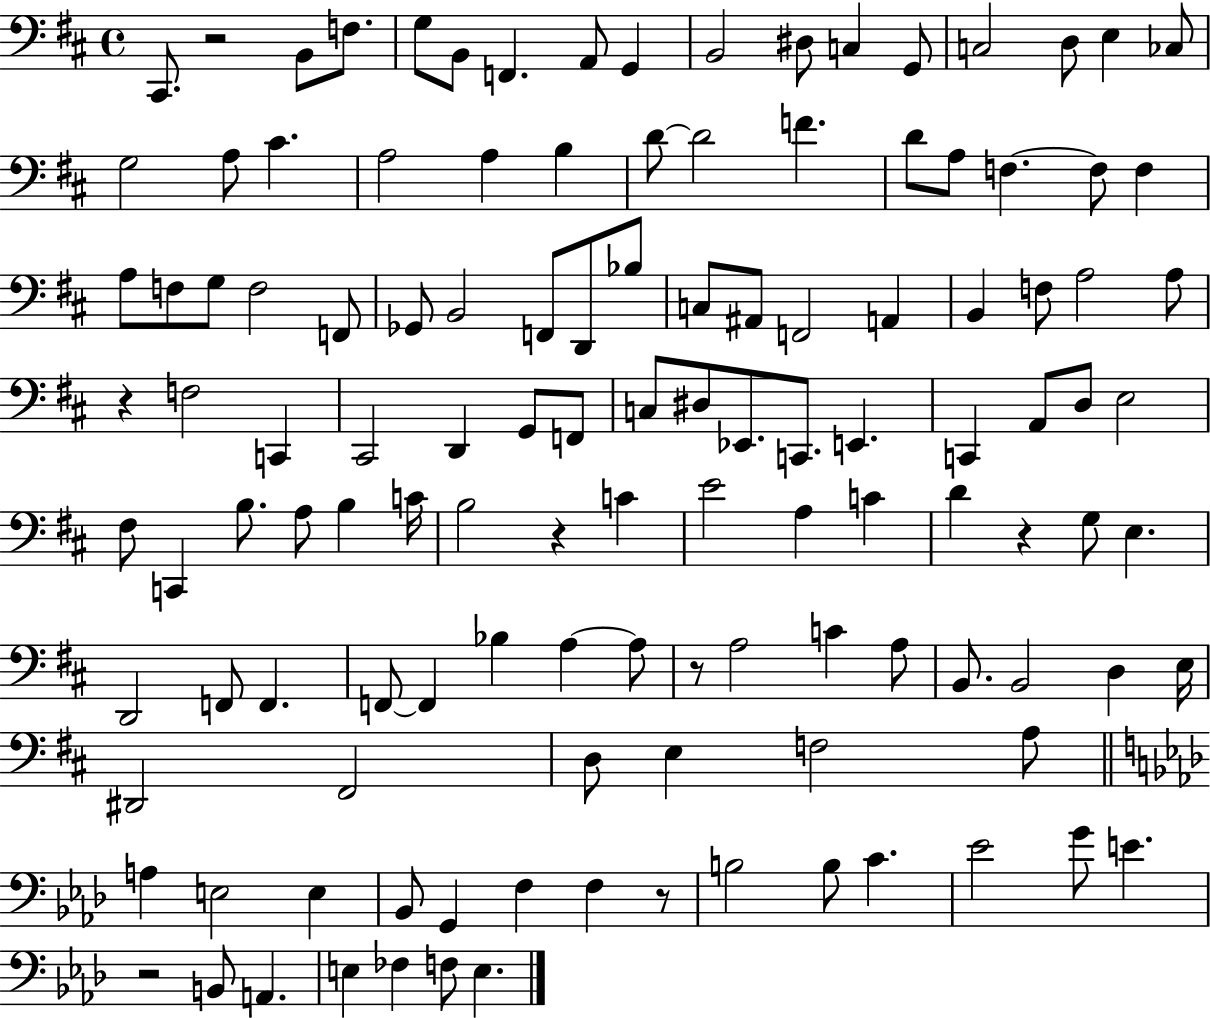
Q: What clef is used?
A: bass